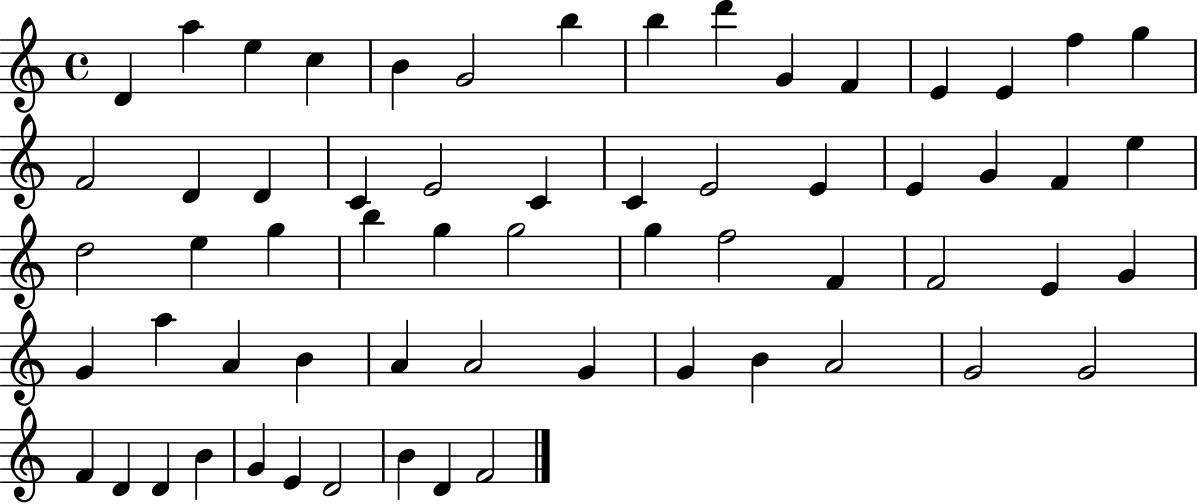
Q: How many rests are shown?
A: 0